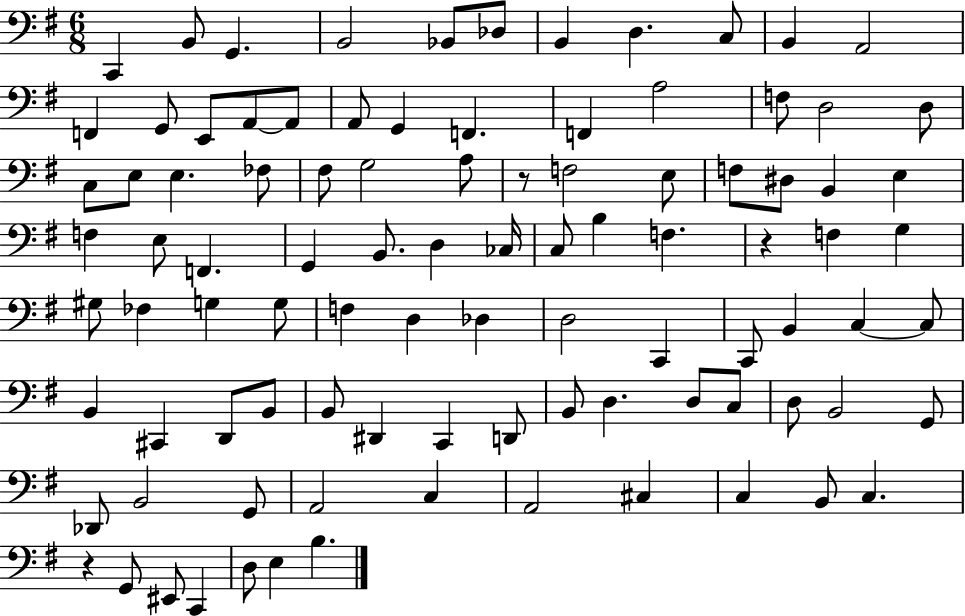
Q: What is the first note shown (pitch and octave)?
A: C2